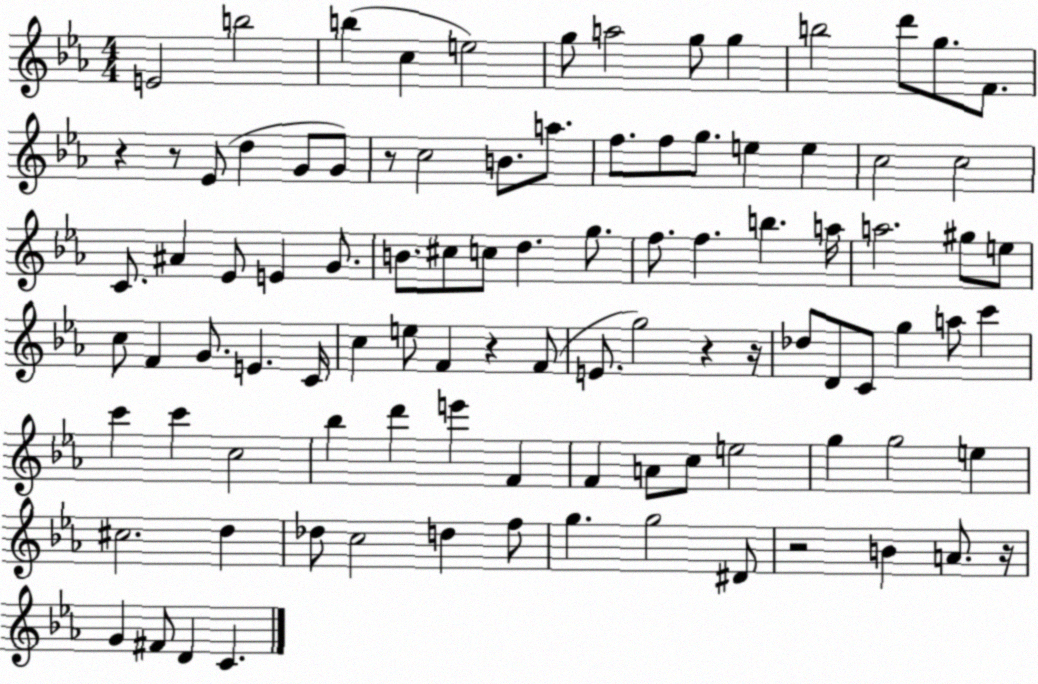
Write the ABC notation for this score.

X:1
T:
M:4/4
L:1/8
K:Eb
=E4 =b4 | (=b2 c2 =e4) | g =a4 g g2 | =b4 d' g3/2 F3/2 |
z2 z (E d2 G G) | z c4 =B3/2 =a3/2 | f3/2 f g3/2 =e2 =e2 | c4 c4 |
C3/2 ^A2 E =E2 G3/2 | =B3/2 ^c =c d3 g3/2 | f3/2 f3 =b3 =a/2 | =a6 ^g =e |
c F2 G3/2 =E3 C/2 | c2 =e F2 z2 (F | =E3/2 g4) z2 z/2 | _d =D C g2 =a c'2 |
c'2 c'2 c4 | b2 d'2 =e'2 F2 | F2 =A c =e4 | g2 g4 =e2 |
^c6 d2 | _d c4 =d2 f | g3 g4 ^D | z4 =B2 =A3/2 z/2 |
G2 ^F D2 C3 |]